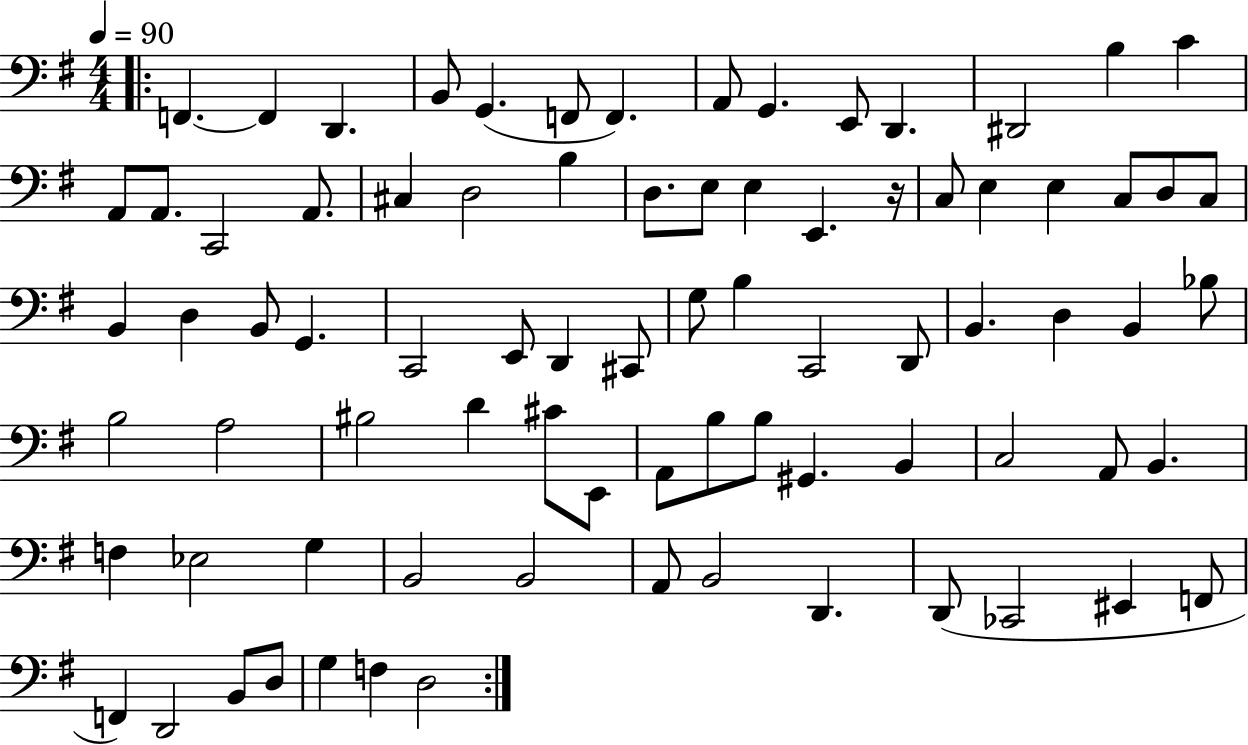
{
  \clef bass
  \numericTimeSignature
  \time 4/4
  \key g \major
  \tempo 4 = 90
  \repeat volta 2 { \bar ".|:" f,4.~ f,4 d,4. | b,8 g,4.( f,8 f,4.) | a,8 g,4. e,8 d,4. | dis,2 b4 c'4 | \break a,8 a,8. c,2 a,8. | cis4 d2 b4 | d8. e8 e4 e,4. r16 | c8 e4 e4 c8 d8 c8 | \break b,4 d4 b,8 g,4. | c,2 e,8 d,4 cis,8 | g8 b4 c,2 d,8 | b,4. d4 b,4 bes8 | \break b2 a2 | bis2 d'4 cis'8 e,8 | a,8 b8 b8 gis,4. b,4 | c2 a,8 b,4. | \break f4 ees2 g4 | b,2 b,2 | a,8 b,2 d,4. | d,8( ces,2 eis,4 f,8 | \break f,4) d,2 b,8 d8 | g4 f4 d2 | }
}